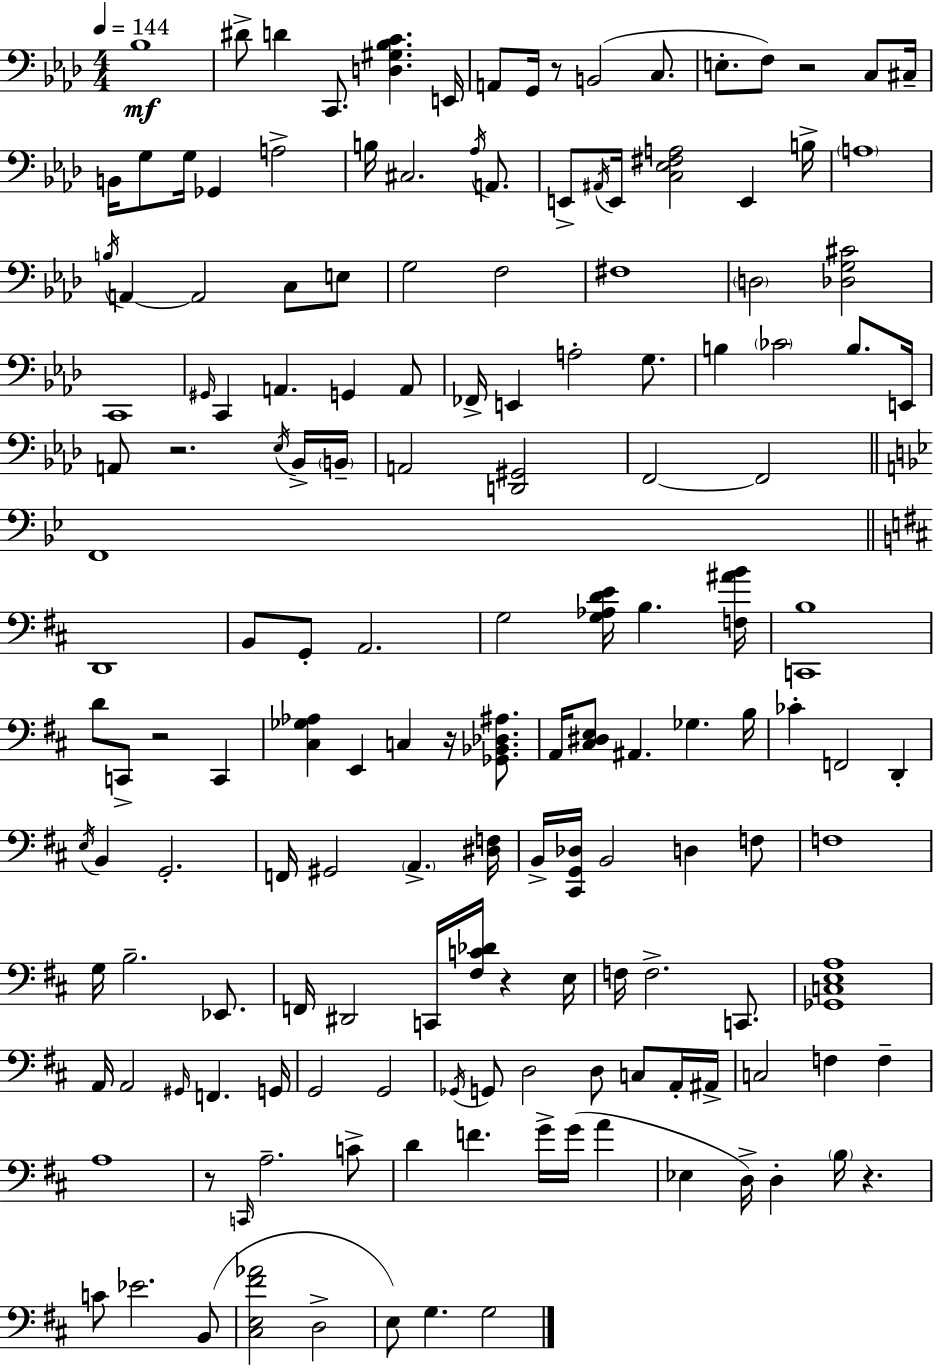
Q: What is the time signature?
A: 4/4